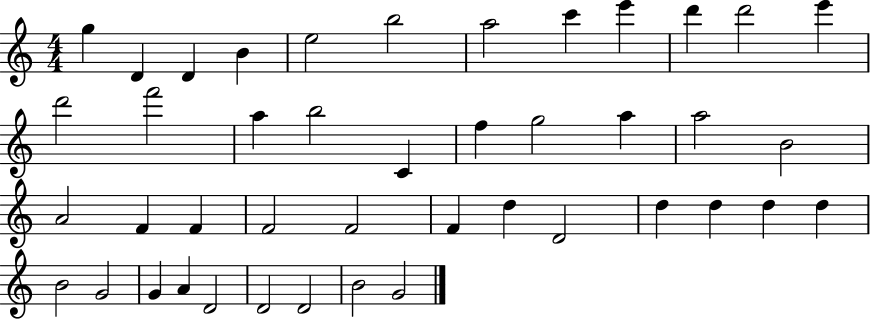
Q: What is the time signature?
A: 4/4